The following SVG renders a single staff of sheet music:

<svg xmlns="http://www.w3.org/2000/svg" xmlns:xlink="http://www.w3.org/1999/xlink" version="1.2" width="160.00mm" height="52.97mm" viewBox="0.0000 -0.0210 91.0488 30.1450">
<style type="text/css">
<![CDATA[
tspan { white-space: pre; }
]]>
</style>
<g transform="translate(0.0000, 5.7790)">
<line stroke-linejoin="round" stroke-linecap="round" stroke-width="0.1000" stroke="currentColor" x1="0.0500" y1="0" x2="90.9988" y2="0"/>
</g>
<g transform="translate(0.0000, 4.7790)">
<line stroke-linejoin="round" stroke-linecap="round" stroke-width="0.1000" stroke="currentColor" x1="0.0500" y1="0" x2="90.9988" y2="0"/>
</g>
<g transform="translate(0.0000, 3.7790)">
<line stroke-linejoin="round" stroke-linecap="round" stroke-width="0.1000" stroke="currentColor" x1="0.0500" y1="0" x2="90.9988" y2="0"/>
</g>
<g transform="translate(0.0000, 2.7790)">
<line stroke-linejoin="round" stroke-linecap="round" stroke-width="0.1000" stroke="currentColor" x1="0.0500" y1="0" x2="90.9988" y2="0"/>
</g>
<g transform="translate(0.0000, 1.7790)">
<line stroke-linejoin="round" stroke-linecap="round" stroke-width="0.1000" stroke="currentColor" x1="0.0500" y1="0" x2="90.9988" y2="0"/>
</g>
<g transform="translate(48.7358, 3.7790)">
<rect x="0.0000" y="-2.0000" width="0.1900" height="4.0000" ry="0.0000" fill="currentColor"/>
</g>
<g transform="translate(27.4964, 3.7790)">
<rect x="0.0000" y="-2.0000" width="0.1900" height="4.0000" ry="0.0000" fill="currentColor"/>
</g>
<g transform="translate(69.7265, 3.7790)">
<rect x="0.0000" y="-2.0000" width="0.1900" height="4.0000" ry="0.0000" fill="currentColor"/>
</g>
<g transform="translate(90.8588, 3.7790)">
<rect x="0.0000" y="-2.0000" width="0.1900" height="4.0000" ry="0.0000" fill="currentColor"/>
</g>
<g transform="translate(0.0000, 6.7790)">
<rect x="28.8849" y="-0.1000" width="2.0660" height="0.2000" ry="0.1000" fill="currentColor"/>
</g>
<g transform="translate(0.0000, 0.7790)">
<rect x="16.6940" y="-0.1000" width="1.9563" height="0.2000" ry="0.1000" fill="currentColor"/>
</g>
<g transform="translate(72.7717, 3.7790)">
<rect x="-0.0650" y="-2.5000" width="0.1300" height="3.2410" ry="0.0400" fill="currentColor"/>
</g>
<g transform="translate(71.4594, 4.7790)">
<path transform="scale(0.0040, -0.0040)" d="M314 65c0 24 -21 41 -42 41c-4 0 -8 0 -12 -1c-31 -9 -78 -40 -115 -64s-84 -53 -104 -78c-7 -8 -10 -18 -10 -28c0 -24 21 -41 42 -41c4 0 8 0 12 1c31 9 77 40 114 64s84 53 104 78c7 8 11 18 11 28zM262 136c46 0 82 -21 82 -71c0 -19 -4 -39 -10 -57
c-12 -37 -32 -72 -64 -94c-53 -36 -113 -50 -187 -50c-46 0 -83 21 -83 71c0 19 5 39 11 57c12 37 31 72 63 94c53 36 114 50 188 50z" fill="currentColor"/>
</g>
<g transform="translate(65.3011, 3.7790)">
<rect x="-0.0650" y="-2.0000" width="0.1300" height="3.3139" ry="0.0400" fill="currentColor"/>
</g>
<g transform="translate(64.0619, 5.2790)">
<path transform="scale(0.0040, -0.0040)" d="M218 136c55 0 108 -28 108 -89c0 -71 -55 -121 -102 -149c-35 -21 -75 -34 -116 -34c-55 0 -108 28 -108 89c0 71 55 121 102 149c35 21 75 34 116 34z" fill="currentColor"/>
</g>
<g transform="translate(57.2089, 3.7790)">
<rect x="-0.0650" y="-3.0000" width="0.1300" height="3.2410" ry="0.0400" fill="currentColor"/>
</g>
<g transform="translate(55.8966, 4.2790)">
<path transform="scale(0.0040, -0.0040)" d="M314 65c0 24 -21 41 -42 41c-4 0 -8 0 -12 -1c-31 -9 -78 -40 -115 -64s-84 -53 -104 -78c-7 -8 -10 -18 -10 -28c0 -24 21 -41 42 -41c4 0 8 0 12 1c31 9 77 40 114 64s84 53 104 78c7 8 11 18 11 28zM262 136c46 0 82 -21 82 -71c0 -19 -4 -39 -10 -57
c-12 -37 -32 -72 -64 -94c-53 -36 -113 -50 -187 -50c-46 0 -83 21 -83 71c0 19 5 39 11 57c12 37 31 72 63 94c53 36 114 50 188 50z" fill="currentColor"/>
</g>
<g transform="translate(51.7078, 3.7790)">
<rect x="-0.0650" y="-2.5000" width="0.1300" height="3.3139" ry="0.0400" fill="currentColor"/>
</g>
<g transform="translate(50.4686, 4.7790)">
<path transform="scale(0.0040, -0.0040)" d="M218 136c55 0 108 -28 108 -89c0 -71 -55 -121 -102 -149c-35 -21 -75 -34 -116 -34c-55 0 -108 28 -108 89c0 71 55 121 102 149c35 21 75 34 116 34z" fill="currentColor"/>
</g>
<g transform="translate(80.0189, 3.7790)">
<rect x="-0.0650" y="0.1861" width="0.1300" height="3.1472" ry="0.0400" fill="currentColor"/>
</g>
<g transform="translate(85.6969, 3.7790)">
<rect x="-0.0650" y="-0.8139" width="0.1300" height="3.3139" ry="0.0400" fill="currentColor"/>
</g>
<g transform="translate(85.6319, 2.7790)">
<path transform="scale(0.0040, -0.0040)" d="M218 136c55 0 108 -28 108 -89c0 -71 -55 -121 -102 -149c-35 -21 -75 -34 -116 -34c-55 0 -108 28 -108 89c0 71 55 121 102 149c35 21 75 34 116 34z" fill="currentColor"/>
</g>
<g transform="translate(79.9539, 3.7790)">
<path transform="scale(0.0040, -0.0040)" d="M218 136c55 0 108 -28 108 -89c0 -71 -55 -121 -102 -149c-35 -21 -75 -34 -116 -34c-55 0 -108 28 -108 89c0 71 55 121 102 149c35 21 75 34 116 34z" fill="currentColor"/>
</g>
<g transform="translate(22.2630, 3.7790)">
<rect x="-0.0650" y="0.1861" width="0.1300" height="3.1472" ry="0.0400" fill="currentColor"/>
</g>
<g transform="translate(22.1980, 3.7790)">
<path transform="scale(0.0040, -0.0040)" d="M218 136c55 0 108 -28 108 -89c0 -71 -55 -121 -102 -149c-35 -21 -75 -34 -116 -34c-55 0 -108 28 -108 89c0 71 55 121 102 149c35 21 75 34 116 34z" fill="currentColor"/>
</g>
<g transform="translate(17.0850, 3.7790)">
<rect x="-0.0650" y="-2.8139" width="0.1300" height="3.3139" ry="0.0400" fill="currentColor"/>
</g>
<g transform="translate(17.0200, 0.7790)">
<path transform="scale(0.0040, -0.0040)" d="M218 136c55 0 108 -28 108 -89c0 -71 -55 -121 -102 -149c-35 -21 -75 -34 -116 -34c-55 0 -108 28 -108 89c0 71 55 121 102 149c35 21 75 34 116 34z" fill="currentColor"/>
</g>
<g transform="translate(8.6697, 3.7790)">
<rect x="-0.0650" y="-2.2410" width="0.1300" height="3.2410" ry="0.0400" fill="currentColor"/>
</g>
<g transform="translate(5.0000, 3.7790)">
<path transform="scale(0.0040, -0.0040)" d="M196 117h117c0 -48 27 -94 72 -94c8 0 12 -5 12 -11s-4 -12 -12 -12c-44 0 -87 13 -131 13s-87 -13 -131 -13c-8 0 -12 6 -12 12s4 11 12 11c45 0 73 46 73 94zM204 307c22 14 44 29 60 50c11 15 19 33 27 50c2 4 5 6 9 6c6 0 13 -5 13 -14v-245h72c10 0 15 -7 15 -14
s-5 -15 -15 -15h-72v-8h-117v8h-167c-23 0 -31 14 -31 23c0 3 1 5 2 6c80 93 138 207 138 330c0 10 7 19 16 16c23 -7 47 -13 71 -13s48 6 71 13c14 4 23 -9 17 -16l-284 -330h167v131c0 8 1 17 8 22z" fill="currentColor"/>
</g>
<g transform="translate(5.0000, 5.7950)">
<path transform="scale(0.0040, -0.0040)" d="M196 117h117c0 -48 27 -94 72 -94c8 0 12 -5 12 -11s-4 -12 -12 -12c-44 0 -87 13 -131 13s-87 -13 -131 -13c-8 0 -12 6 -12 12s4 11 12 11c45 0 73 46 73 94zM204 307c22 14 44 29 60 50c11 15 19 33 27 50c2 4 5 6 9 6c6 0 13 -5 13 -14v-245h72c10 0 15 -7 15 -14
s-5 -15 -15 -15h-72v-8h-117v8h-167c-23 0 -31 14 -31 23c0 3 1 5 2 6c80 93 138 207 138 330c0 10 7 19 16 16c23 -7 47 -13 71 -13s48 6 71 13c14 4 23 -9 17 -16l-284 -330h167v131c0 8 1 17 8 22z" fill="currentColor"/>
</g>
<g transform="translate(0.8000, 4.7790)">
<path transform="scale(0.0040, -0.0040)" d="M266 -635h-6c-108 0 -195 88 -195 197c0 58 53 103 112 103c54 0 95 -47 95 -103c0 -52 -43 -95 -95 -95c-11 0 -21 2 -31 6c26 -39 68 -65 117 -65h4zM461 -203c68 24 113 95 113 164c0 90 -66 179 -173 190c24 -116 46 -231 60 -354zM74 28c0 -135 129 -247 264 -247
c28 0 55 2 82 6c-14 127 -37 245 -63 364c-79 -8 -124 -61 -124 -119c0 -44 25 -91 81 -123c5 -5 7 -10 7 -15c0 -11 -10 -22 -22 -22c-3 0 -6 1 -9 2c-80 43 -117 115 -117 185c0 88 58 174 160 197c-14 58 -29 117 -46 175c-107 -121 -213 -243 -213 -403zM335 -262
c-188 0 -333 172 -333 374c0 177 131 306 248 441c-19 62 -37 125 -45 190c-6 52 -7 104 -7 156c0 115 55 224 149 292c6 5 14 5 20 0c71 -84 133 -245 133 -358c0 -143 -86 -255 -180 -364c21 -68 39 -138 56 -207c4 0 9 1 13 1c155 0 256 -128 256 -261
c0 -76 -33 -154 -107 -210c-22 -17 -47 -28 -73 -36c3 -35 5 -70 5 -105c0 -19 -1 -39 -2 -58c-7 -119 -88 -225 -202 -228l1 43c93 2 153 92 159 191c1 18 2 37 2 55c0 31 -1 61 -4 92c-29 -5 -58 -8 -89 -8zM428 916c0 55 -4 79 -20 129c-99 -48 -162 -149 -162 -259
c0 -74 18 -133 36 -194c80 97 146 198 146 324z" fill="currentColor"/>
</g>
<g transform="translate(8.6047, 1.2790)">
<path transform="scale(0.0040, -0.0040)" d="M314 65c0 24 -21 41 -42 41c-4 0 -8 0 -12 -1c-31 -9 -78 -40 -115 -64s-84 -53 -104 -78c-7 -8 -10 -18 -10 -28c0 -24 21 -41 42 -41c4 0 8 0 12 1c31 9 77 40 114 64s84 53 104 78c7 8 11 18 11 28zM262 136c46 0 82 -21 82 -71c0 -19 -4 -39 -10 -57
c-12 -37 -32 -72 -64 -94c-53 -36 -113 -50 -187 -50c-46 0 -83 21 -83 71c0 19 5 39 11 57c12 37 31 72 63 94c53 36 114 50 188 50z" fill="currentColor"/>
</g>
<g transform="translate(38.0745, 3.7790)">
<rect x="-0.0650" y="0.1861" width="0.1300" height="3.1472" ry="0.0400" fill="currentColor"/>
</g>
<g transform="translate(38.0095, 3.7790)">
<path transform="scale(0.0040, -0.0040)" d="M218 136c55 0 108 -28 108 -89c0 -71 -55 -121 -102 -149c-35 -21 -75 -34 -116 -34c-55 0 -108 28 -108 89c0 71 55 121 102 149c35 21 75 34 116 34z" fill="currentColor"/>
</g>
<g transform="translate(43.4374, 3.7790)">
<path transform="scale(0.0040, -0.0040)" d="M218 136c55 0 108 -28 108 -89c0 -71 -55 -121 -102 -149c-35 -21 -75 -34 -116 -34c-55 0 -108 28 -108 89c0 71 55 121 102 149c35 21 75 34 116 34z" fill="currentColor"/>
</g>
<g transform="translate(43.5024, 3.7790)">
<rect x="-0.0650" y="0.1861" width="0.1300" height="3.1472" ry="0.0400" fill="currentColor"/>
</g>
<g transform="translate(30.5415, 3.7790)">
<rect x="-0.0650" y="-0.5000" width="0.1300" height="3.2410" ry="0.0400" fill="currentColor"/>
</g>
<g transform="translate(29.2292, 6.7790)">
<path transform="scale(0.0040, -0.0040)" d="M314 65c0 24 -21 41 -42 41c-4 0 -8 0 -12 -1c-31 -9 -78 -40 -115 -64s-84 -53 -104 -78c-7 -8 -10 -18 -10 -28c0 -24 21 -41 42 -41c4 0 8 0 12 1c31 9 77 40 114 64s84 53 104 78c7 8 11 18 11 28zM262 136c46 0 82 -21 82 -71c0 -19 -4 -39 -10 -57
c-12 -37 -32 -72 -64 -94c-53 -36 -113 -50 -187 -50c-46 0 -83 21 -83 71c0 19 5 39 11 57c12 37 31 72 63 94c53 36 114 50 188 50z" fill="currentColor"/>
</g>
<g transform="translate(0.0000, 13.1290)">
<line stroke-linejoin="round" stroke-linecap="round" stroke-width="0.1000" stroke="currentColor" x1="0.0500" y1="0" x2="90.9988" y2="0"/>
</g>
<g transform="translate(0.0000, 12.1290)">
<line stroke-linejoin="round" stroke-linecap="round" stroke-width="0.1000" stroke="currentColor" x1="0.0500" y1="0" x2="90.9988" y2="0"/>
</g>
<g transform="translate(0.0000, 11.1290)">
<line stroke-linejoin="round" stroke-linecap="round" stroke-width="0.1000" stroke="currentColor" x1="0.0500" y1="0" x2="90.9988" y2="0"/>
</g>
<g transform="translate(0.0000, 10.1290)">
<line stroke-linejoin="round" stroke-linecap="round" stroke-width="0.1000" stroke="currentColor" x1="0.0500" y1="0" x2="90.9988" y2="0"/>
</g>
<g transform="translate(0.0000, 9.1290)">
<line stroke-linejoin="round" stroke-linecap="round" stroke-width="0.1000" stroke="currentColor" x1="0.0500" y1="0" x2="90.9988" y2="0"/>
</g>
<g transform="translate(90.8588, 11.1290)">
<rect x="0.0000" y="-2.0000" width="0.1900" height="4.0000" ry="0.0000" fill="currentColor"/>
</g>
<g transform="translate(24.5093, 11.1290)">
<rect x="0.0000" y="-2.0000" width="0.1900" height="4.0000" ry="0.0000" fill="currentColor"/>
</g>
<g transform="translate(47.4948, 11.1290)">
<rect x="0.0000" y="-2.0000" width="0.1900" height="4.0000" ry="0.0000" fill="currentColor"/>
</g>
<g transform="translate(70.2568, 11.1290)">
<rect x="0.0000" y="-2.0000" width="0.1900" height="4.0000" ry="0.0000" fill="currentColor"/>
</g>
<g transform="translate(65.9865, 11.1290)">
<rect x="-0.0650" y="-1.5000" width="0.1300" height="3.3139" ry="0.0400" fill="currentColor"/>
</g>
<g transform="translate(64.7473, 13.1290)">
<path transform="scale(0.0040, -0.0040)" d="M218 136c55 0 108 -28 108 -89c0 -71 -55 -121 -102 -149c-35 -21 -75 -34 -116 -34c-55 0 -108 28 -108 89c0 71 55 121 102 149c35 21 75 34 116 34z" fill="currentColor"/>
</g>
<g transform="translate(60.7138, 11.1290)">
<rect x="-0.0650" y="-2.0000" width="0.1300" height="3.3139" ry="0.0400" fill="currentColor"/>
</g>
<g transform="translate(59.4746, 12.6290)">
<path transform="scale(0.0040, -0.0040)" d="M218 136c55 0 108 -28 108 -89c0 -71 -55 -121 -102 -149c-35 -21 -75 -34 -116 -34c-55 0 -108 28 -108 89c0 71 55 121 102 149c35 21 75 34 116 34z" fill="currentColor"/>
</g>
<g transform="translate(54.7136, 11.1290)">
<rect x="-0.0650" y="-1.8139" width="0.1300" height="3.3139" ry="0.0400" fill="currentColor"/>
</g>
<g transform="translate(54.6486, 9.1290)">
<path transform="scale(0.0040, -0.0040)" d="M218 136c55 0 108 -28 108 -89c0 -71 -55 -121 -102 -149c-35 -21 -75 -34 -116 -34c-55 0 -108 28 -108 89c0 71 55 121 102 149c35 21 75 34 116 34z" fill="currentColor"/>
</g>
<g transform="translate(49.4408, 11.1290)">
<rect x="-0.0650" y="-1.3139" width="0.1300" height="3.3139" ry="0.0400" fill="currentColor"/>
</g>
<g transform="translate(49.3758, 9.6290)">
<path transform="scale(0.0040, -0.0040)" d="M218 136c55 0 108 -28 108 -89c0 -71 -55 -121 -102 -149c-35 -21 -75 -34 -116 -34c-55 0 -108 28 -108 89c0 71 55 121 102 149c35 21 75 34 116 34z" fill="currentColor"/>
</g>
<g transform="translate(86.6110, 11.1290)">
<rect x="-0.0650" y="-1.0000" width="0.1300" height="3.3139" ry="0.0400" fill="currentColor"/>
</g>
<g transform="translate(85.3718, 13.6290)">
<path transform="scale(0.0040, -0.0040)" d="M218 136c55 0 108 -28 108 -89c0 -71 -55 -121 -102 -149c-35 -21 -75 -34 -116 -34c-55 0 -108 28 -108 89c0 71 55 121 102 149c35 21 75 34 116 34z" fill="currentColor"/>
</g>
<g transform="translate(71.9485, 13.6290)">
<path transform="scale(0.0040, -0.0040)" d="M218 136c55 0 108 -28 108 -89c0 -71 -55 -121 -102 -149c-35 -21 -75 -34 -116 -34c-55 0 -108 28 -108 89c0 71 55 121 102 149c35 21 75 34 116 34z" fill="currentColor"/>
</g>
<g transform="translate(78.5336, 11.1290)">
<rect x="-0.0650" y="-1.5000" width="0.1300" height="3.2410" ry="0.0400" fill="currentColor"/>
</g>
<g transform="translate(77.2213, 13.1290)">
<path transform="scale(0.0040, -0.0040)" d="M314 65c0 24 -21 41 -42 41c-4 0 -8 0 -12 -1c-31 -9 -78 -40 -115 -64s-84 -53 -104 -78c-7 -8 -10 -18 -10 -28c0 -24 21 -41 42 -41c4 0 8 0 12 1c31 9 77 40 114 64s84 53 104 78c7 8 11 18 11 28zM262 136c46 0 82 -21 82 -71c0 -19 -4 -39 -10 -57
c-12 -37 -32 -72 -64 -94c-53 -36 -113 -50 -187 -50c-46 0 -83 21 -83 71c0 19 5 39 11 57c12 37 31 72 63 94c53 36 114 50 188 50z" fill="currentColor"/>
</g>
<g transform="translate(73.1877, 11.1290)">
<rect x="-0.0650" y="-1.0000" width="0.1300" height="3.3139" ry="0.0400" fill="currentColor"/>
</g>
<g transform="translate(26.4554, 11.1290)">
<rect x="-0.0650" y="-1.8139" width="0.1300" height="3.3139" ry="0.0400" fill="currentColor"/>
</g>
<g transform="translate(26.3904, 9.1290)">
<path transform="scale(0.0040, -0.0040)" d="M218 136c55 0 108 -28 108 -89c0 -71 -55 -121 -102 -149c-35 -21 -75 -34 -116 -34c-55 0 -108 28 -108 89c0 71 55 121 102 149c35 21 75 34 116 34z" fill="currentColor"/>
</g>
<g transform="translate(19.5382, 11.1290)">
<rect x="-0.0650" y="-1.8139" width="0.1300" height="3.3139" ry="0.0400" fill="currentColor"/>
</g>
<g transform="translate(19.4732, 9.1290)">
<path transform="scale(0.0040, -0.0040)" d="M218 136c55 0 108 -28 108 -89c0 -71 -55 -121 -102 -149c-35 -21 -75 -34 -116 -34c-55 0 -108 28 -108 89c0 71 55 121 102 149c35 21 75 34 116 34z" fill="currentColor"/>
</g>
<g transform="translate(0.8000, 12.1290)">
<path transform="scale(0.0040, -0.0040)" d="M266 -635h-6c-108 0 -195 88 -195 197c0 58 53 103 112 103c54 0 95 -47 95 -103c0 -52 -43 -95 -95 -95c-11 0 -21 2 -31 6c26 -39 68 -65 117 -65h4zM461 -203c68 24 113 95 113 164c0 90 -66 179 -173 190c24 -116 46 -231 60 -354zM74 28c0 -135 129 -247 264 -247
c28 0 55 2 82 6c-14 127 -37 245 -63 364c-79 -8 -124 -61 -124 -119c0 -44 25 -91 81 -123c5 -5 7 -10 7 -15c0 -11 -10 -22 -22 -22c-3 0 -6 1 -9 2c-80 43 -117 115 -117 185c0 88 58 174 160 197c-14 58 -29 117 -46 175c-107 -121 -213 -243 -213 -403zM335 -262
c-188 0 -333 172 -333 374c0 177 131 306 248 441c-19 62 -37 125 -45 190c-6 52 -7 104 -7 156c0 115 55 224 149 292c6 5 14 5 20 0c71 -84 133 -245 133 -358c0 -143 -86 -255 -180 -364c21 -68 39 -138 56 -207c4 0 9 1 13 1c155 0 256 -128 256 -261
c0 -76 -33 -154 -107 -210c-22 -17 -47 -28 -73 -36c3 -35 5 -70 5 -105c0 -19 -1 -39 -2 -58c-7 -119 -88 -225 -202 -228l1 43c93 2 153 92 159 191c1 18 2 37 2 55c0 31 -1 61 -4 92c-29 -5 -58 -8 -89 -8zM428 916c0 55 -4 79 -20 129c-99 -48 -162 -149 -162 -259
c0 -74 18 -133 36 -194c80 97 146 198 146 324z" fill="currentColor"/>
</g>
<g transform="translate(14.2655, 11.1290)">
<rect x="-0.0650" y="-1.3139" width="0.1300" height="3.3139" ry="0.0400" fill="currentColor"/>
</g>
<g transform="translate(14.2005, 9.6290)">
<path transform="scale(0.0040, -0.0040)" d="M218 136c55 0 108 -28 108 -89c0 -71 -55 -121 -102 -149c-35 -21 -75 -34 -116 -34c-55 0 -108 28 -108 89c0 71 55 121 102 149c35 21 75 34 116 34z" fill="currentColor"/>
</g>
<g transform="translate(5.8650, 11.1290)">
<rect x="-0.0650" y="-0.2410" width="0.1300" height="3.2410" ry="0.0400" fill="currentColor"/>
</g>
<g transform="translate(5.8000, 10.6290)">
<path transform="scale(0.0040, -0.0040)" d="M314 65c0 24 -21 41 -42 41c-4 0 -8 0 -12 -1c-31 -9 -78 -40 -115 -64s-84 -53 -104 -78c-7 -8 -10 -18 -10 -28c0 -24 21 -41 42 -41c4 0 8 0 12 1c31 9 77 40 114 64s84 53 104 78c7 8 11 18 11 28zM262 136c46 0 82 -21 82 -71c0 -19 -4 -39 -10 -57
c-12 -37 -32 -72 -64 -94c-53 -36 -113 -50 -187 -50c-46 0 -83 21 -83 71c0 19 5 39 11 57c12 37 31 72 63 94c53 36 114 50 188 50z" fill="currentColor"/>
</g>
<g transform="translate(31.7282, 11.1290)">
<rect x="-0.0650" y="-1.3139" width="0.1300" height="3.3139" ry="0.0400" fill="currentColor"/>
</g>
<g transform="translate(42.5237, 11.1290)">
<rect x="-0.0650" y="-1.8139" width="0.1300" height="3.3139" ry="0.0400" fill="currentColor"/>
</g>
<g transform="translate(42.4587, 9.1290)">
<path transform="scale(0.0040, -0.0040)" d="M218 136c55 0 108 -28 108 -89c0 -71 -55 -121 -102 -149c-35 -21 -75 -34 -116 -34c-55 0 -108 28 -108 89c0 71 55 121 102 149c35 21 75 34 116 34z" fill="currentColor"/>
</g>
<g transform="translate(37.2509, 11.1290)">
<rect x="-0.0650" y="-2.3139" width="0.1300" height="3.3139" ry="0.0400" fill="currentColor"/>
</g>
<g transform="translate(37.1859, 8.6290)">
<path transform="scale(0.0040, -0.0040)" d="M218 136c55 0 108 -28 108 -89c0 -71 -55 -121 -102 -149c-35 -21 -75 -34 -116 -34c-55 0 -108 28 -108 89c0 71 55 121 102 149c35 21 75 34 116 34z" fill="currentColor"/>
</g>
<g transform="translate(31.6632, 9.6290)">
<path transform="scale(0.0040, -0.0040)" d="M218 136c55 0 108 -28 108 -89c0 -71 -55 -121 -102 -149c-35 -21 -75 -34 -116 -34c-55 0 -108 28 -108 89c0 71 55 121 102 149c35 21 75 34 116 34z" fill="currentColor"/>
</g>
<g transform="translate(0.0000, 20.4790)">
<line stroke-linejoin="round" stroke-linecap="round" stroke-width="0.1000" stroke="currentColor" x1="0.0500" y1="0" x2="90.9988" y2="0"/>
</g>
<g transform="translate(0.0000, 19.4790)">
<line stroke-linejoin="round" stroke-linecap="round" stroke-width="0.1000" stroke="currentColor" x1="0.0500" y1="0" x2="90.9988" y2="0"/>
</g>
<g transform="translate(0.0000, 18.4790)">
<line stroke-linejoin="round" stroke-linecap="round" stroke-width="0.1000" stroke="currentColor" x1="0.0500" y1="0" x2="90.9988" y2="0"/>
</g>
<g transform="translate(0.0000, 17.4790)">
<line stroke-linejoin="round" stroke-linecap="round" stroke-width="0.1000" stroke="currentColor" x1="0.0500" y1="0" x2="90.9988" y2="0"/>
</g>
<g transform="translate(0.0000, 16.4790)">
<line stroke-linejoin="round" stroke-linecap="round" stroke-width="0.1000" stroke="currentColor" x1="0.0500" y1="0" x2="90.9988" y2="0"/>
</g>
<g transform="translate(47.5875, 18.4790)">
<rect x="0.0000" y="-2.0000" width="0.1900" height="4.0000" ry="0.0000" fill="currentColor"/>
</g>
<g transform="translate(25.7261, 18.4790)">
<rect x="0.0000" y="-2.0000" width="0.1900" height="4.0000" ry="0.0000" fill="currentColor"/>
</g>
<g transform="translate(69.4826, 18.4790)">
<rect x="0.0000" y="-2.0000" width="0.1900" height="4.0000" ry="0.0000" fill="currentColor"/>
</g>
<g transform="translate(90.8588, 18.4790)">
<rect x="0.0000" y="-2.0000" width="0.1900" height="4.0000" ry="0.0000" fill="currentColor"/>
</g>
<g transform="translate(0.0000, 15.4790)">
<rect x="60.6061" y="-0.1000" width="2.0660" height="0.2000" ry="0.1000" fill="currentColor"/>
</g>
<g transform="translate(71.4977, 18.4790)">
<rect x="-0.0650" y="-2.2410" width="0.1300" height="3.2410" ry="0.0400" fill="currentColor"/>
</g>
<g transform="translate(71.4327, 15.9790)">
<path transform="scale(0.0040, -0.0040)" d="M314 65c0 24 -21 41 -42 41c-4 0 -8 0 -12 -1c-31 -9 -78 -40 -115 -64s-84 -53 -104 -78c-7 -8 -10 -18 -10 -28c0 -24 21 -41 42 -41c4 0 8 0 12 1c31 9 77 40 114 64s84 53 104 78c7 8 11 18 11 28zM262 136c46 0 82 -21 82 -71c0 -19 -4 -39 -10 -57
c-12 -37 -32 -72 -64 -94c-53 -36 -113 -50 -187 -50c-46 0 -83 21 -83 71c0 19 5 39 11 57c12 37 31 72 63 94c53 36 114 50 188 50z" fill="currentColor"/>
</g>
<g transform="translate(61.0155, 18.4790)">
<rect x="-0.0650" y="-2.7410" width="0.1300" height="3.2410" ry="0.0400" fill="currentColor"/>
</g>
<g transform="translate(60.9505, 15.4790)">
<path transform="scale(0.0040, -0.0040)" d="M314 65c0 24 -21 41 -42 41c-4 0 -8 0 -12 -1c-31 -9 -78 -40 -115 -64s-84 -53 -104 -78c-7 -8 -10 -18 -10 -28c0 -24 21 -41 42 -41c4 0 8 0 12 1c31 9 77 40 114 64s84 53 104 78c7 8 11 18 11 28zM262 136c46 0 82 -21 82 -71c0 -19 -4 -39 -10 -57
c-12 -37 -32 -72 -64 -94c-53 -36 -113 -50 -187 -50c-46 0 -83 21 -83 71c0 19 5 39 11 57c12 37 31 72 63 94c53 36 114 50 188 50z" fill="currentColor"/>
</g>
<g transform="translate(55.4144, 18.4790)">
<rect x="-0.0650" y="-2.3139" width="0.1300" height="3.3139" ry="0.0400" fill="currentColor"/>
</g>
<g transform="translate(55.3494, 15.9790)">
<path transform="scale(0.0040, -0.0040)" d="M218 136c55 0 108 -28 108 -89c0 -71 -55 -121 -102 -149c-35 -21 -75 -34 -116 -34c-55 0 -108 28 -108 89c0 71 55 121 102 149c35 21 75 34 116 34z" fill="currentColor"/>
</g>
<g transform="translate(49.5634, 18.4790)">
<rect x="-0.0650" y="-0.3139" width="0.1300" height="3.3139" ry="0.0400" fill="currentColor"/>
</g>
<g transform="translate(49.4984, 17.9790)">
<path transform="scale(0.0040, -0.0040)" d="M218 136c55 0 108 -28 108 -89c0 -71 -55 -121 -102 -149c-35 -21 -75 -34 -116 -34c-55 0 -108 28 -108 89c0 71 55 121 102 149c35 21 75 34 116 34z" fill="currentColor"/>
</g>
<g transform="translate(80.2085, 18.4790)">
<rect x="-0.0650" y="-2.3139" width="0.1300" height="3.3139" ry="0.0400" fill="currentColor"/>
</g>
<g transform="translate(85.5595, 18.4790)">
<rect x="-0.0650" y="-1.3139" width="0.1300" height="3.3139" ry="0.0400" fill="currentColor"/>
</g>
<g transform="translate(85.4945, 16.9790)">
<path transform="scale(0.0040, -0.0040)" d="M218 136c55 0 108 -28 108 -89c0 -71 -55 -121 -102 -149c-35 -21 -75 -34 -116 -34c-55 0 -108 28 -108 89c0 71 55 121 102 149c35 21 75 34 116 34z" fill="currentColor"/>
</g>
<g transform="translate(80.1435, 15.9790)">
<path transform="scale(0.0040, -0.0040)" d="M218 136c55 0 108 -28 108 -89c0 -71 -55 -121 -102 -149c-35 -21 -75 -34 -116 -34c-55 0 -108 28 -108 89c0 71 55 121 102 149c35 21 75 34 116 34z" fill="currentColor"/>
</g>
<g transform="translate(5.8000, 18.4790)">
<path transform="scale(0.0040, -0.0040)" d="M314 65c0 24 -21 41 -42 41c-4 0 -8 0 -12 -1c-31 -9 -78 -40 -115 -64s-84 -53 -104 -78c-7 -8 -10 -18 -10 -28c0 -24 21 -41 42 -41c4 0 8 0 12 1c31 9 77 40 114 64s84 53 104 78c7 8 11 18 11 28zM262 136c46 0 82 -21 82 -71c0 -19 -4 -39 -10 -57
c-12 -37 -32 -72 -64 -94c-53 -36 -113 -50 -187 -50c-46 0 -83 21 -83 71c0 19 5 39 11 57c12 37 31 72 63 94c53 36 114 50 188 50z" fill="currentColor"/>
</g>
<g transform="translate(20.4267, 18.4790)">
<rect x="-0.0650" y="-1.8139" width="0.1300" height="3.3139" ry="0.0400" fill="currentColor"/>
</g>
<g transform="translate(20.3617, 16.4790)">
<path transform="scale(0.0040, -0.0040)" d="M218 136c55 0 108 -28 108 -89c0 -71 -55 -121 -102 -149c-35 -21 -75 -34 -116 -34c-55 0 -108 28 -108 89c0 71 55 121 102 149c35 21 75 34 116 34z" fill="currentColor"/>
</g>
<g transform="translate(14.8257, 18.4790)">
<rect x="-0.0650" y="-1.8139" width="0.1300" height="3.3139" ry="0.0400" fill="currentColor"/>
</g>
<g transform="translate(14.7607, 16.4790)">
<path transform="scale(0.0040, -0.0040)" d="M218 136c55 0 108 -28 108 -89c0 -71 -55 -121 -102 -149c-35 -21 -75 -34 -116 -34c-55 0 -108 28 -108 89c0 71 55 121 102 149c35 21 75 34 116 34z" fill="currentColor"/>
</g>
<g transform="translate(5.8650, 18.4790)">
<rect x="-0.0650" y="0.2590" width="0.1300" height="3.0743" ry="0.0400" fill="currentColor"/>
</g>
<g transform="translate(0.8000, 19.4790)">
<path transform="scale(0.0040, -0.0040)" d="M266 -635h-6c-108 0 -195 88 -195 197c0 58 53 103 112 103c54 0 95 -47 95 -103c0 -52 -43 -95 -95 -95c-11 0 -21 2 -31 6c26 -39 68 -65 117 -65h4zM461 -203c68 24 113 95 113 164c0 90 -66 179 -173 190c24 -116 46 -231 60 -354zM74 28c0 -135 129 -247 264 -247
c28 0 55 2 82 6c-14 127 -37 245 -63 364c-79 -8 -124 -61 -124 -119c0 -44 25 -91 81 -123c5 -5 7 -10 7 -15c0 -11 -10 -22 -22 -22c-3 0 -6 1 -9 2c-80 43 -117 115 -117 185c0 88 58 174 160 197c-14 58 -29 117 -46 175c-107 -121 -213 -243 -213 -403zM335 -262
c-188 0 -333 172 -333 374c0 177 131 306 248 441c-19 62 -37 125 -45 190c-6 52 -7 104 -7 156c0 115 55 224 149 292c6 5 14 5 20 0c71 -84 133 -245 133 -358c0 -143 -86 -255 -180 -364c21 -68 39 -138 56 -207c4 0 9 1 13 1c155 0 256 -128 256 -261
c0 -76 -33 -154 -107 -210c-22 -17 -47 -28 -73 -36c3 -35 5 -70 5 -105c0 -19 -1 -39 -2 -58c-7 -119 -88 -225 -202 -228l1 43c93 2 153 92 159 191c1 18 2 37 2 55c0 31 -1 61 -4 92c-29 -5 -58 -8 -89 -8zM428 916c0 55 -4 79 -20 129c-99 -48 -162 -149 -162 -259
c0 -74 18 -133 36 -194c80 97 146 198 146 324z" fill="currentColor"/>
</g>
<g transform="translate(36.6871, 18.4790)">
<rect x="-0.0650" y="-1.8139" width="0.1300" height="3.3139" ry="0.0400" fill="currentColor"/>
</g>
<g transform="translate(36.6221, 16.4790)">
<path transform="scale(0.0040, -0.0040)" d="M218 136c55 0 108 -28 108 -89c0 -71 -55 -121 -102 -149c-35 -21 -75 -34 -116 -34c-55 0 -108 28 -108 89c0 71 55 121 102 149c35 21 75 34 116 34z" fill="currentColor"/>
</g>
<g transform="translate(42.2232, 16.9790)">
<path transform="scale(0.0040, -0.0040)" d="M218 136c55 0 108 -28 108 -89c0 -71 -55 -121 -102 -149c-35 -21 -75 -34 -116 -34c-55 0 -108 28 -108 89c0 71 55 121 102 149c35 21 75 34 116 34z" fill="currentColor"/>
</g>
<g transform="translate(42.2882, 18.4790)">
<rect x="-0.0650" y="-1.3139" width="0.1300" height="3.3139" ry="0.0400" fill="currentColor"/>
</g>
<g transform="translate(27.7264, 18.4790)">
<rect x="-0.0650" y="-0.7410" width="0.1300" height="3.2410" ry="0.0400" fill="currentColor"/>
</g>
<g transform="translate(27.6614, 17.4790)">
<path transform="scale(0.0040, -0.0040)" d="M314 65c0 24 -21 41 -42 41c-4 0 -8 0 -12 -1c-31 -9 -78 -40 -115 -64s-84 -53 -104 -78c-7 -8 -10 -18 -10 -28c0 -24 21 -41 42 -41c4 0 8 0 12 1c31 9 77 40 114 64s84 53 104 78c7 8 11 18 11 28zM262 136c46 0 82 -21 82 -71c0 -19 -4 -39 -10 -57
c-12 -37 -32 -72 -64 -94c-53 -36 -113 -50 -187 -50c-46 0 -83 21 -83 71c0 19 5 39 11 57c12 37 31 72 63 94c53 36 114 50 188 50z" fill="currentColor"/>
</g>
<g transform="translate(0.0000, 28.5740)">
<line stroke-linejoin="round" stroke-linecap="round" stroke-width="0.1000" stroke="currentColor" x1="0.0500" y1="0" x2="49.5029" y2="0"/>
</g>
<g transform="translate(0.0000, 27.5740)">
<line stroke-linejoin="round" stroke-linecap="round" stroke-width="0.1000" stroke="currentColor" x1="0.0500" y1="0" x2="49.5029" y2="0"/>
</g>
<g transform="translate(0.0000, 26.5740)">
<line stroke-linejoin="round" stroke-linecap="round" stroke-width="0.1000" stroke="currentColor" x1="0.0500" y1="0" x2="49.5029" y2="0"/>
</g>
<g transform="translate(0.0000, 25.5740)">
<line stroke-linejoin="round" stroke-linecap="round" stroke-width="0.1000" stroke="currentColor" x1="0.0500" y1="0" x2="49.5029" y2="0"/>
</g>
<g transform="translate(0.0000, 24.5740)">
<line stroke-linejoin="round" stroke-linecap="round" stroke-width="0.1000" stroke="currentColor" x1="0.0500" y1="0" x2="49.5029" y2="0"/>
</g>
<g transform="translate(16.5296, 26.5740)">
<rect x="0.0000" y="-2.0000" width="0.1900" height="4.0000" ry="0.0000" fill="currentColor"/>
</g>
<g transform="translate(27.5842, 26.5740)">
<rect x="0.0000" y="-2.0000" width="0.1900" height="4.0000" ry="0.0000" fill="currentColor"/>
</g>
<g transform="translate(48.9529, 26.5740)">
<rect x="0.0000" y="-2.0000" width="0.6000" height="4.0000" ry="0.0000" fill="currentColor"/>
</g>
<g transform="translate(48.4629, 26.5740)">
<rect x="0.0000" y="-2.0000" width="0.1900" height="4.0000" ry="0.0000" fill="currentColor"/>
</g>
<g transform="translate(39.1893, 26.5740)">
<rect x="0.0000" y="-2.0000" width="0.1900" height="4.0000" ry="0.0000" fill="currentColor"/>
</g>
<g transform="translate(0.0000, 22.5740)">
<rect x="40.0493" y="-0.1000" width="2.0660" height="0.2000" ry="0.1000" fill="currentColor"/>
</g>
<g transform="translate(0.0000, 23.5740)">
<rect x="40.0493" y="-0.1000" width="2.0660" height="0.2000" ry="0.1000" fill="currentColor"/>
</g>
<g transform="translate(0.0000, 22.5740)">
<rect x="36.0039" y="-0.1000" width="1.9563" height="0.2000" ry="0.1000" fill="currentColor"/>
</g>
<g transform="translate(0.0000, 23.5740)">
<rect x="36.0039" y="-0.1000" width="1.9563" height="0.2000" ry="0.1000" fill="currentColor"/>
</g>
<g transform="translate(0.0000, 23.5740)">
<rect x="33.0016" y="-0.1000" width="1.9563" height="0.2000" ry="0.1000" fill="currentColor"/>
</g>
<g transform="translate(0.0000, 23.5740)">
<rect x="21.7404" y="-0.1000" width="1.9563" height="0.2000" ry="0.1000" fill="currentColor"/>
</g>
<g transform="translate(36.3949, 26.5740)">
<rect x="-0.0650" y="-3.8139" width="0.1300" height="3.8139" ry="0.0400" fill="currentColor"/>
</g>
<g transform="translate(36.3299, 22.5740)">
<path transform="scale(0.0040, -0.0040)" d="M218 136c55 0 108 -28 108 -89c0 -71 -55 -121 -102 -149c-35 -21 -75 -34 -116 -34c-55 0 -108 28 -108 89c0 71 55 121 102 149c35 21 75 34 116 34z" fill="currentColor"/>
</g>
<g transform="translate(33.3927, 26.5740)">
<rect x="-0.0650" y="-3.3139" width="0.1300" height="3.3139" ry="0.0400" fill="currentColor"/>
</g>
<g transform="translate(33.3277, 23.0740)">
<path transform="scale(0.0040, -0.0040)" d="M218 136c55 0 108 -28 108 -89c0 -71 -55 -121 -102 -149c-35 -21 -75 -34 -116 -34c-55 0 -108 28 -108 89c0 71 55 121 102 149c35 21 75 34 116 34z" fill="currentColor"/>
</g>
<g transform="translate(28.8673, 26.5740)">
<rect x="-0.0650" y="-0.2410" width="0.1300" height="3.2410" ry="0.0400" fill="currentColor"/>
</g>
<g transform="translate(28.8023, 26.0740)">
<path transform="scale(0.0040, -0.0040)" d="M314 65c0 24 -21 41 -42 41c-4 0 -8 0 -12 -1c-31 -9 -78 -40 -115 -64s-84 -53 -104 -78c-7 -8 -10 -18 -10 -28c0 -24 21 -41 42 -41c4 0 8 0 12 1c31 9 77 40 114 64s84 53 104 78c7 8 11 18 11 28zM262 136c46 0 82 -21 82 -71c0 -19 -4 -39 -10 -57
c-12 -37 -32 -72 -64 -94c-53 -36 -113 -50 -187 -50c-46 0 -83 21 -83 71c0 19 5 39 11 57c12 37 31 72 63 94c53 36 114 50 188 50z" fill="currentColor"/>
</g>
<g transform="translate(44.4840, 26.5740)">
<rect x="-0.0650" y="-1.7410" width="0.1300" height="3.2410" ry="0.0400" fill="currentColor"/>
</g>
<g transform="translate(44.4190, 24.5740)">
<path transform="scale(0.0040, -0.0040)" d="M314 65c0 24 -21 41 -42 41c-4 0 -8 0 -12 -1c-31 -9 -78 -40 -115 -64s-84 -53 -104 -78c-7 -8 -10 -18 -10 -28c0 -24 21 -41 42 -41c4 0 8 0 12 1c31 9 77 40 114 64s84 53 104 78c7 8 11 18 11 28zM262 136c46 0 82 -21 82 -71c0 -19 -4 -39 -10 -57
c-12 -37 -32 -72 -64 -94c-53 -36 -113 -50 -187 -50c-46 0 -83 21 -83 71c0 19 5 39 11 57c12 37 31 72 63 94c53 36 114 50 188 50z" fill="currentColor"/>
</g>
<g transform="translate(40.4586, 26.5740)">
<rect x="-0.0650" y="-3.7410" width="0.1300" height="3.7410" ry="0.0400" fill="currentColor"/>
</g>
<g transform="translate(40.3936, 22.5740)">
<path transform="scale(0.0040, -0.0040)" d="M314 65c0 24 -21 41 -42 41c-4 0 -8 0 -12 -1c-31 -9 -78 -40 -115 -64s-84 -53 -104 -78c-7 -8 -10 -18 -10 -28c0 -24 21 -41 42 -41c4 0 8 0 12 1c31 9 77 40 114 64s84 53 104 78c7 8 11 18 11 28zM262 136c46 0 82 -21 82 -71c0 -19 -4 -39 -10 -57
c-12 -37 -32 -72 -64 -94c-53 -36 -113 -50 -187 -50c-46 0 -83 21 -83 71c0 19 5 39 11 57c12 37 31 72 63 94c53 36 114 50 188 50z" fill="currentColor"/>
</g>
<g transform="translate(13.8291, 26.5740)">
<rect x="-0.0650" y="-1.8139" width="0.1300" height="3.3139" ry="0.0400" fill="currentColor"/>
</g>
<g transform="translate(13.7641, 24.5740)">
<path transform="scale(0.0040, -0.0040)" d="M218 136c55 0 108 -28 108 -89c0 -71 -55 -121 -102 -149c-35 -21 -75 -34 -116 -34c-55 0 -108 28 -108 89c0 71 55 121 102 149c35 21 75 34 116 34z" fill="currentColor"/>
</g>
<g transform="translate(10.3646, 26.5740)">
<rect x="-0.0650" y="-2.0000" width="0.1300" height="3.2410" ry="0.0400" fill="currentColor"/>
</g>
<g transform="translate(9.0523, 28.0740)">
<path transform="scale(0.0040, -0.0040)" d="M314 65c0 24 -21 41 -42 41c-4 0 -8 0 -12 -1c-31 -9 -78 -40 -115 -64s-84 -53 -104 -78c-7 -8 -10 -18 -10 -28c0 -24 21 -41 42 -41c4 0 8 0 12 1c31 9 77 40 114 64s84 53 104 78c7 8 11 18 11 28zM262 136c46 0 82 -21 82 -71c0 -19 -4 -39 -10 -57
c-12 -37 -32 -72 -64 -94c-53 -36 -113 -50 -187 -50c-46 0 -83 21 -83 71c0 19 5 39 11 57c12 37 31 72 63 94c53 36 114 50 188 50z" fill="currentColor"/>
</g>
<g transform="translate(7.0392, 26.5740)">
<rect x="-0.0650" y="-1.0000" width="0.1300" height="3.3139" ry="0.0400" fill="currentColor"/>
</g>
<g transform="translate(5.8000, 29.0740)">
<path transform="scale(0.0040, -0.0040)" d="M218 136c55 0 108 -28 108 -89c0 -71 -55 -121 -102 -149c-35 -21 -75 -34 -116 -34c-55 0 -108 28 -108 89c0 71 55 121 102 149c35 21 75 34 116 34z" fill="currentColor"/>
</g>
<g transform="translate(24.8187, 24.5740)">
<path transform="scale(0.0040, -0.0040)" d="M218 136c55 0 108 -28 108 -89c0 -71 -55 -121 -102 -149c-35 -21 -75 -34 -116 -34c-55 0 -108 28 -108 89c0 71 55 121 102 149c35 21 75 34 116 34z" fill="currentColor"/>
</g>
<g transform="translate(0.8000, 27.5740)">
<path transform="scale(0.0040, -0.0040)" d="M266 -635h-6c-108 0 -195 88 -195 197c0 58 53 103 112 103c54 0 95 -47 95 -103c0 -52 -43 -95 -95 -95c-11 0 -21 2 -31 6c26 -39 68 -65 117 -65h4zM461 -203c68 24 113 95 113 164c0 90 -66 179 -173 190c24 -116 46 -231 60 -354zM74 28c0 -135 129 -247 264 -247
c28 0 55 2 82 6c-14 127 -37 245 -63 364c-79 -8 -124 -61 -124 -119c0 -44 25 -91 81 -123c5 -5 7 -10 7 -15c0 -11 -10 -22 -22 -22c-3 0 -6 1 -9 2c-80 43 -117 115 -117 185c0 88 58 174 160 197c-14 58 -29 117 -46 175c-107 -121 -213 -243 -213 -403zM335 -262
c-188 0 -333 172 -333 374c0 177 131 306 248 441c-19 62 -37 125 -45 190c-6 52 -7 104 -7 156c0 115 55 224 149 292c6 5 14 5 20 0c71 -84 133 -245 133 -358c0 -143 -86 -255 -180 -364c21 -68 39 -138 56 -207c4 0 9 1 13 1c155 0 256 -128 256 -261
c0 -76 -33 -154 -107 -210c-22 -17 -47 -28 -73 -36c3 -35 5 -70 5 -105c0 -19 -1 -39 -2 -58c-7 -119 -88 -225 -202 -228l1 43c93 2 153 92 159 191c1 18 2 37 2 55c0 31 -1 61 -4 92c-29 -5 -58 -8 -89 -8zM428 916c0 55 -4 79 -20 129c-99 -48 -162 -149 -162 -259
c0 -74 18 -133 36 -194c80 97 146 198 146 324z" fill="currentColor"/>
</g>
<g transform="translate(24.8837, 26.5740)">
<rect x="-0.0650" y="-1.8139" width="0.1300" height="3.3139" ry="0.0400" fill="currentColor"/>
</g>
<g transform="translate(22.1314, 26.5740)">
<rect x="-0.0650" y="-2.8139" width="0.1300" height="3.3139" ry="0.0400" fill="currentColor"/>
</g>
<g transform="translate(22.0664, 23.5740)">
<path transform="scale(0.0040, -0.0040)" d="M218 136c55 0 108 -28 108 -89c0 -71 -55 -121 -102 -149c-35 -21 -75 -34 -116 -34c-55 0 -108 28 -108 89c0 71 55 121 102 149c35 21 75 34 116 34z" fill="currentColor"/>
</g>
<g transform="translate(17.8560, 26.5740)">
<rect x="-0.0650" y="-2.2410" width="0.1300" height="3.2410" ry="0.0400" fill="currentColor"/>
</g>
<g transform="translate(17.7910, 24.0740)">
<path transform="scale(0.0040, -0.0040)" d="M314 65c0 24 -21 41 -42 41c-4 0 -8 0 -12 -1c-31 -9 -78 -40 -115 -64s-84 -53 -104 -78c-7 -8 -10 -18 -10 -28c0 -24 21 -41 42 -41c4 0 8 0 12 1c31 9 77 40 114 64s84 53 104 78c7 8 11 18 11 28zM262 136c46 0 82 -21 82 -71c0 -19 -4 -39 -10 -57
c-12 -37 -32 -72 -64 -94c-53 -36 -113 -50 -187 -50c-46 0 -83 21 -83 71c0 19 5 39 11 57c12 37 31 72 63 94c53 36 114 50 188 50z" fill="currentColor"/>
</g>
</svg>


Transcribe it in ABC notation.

X:1
T:
M:4/4
L:1/8
K:C
g4 a2 B2 | C4 B2 B2 | G2 A4 F2 | G4 B2 d2 |
c4 e2 f2 | f2 e2 g2 f2 | e2 f2 F2 E2 | D2 E4 D2 |
B4 f2 f2 | d4 f2 e2 | c2 g2 a4 | g4 g2 e2 |
D2 F4 f2 | g4 a2 f2 | c4 b2 c'2 | c'4 f4 |]